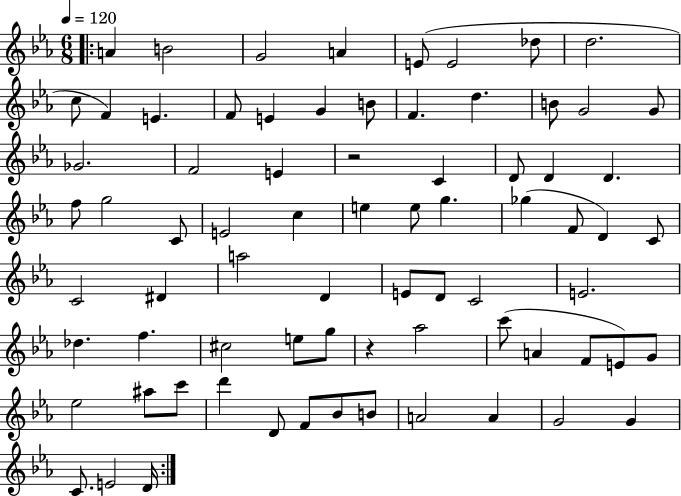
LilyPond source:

{
  \clef treble
  \numericTimeSignature
  \time 6/8
  \key ees \major
  \tempo 4 = 120
  \repeat volta 2 { \bar ".|:" a'4 b'2 | g'2 a'4 | e'8( e'2 des''8 | d''2. | \break c''8 f'4) e'4. | f'8 e'4 g'4 b'8 | f'4. d''4. | b'8 g'2 g'8 | \break ges'2. | f'2 e'4 | r2 c'4 | d'8 d'4 d'4. | \break f''8 g''2 c'8 | e'2 c''4 | e''4 e''8 g''4. | ges''4( f'8 d'4) c'8 | \break c'2 dis'4 | a''2 d'4 | e'8 d'8 c'2 | e'2. | \break des''4. f''4. | cis''2 e''8 g''8 | r4 aes''2 | c'''8( a'4 f'8 e'8) g'8 | \break ees''2 ais''8 c'''8 | d'''4 d'8 f'8 bes'8 b'8 | a'2 a'4 | g'2 g'4 | \break c'8. e'2 d'16 | }
}